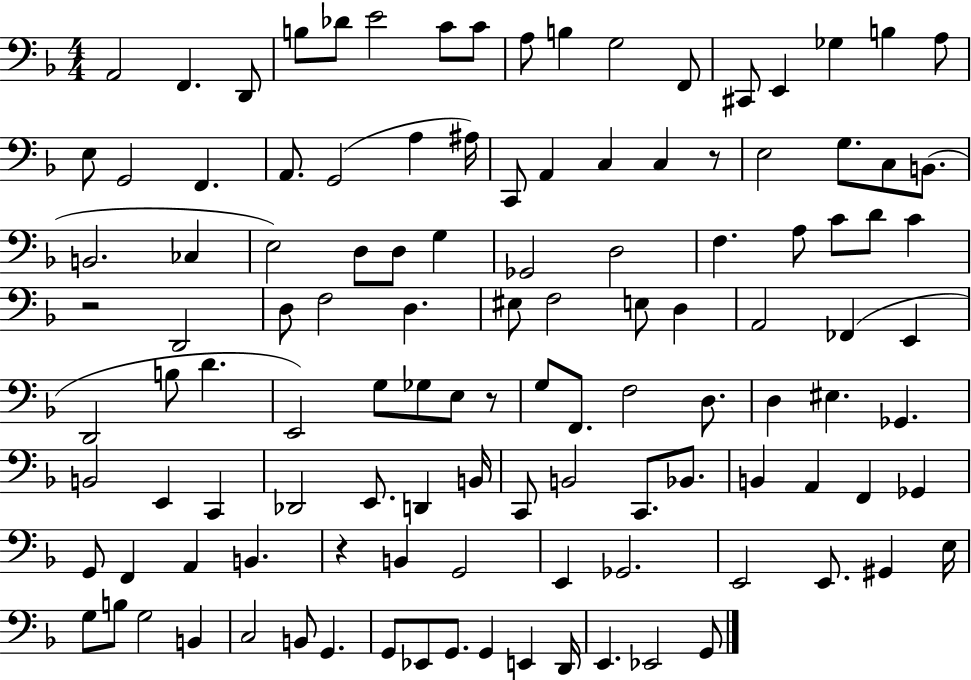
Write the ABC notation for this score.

X:1
T:
M:4/4
L:1/8
K:F clef=bass
A,,4 F,,3 D,, | =B, _D E4 C C | A, =B,2 G,4 F,, | ^C,, E,,2 _G,2 =B,2 A, |
E, G,,4 F,,3 | A,,3/2 (G,,4 A,2 ^A,/2) | C,, A,,2 C,2 C,2 z | E,4 G,3/2 C, (=B,,3/2 |
=B,,6 _C,2 | E,4) D, D, G,2 | _G,,4 D,4 | F,3 A, C D C2 |
z4 D,,4 | D, F,4 D,3 | ^E, F,4 =E, D,2 | A,,4 (_F,,2 E,,2 |
D,,4 =B, D3 | E,,4) G, _G, E, z | G, F,,3/2 F,4 D,3/2 | D,2 ^E,3 _G,,3 |
=B,,4 E,,2 C,,2 | _D,,4 E,,3/2 =D,,2 =B,,/2 | C,, =B,,4 C,,3/2 _B,,3/2 | =B,,2 A,,2 F,,2 _G,,2 |
G,, F,,2 A,,2 =B,,3 | z2 =B,,2 G,,4 | E,,2 _G,,6 | E,,4 E,,3/2 ^G,,2 E,/2 |
G, =B, G,4 =B,,2 | C,4 =B,, G,,3 | G,, _E,, G,,3/2 G,,2 =E,,2 D,,/2 | E,,3 _E,,4 G,, |]